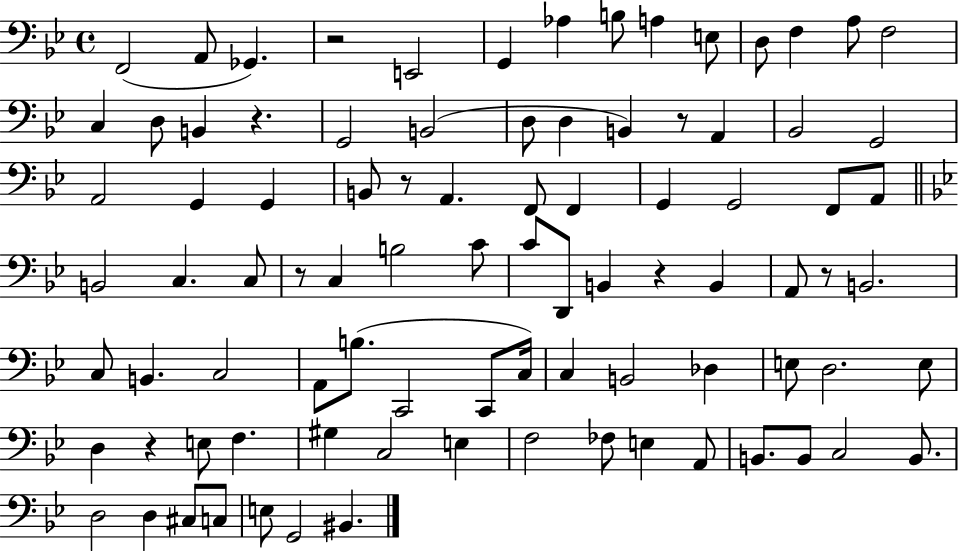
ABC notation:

X:1
T:
M:C
L:1/8
K:Bb clef=bass
(F,,4 A,, _G,,3) | z4 =E,,4 | G,,2 _A,2 =B, =A,2 =E, | D, F,2 A, F,4 |
C,2 D, =B,,2 z3 | G,,4 (=B,,4 | D, D,2 =B,,2) z A,,2 | B,,4 G,,4 |
A,,4 G,,2 G,,2 | =B,, z A,,3 F,, F,,2 | G,,2 G,,4 F,, A,, ||
K:Gm clef=bass
=B,,4 C,3 C, | z C,2 =B,4 C | C D,, =B,,2 z2 =B,,2 | A,, z =B,,6 |
C, =B,,3 C,4 | A,, (=B,3/2 C,,4 C,, C,/2) | C,2 =B,,4 _D,2 | =E, D,6 =E, |
D,2 z2 =E, F,3 | ^G,2 C,4 =E,2 | F,4 _F, =E,2 A,, | =B,,3/2 =B,, C,4 =B,,3/2 |
D,4 D,2 ^C, =C, | =E, G,,4 ^B,,3 |]